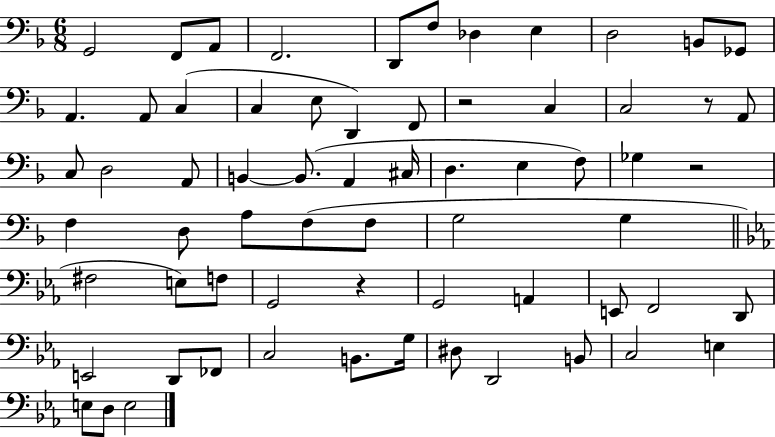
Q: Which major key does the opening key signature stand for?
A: F major